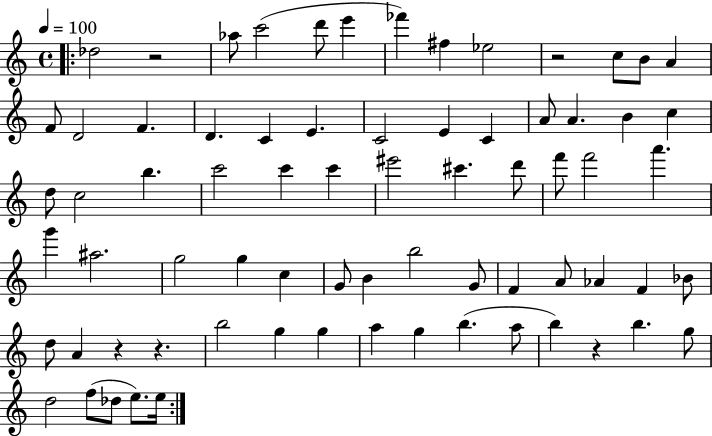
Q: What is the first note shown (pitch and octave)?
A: Db5